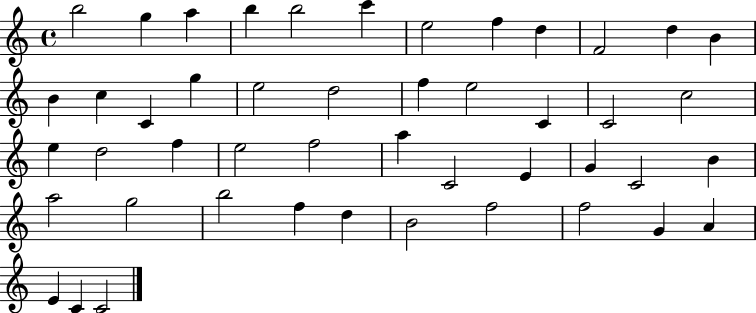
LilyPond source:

{
  \clef treble
  \time 4/4
  \defaultTimeSignature
  \key c \major
  b''2 g''4 a''4 | b''4 b''2 c'''4 | e''2 f''4 d''4 | f'2 d''4 b'4 | \break b'4 c''4 c'4 g''4 | e''2 d''2 | f''4 e''2 c'4 | c'2 c''2 | \break e''4 d''2 f''4 | e''2 f''2 | a''4 c'2 e'4 | g'4 c'2 b'4 | \break a''2 g''2 | b''2 f''4 d''4 | b'2 f''2 | f''2 g'4 a'4 | \break e'4 c'4 c'2 | \bar "|."
}